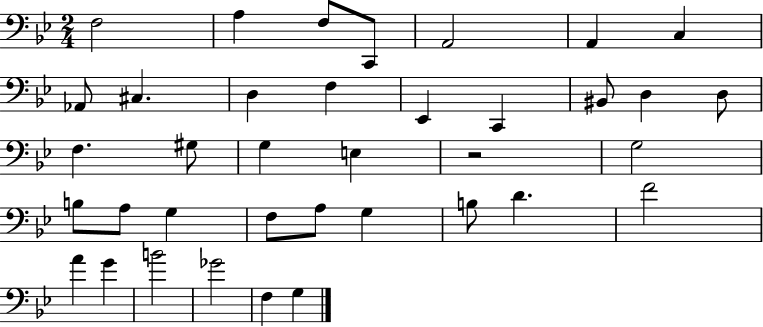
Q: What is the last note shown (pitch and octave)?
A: G3